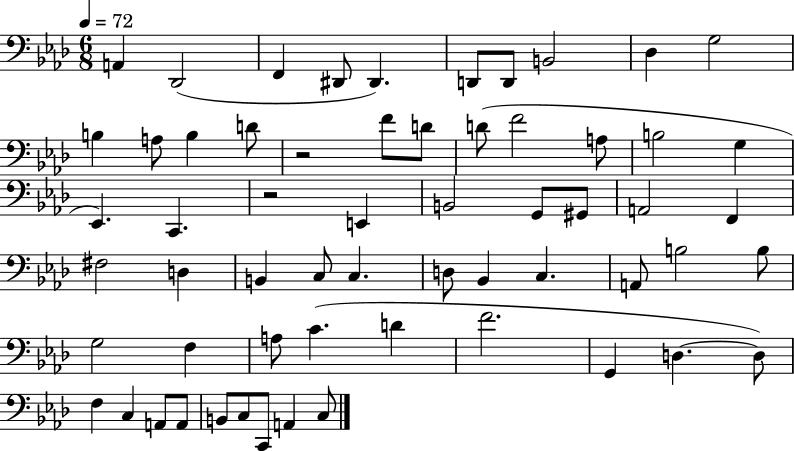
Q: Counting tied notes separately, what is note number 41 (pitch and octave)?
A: G3